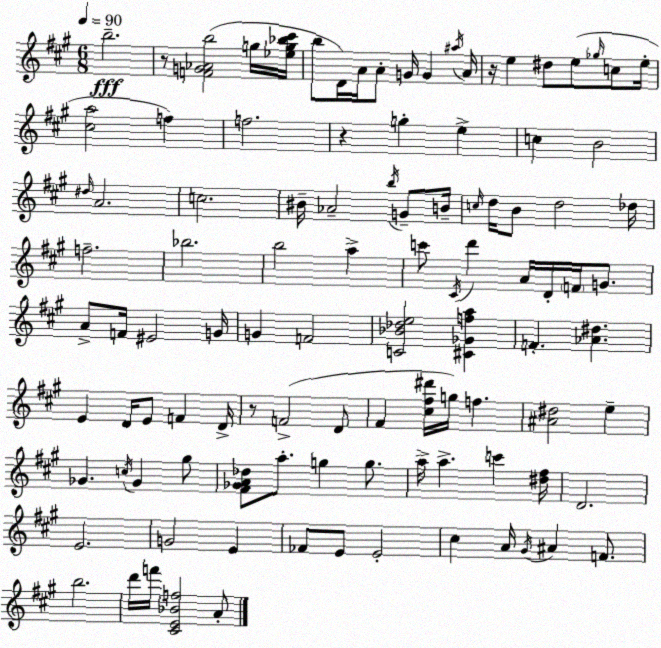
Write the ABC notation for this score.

X:1
T:
M:6/8
L:1/8
Q:1/4=90
K:A
!fff!!tenuto!b6 | z ([=F=G_Ab]4 =g/2 [_e=g_bc']/2 | b D/2) A/2 .A =G/2 =G2 {/^a/2} =A/2 | z/2 e2 ^d (e {_g/2} =c .e/2 |
[ca]4 =f2) | =f6 | z2 .=g2 !accent!e2 | =c2 B4 |
{^d/2} A6 | =c6 | !tenuto!^B/2 !tenuto!_A4 {/=b/2} !tenuto!=G !tenuto!=B/2 | {=c/2} d/2 B d4 _d/2 |
!tenuto!=f6 | _b6 | b4 !accent!a2 | =c' {/^C/2} d'2 A/2 .D/2 =F/2 =G3/2 |
!accent!A =F/2 ^E4 =G/2 | =G2 =F4 | [=C_B_de]4 [^C_G=fa]2 | .=F3 [_A^d]3 |
E2 D/2 E =F2 !accent!D/2 | z (!accent!=F4 D | F2 [cf^d']/2 =g/2) =f3 | [^A^d]4 !tenuto!e2 |
_G3 {/=c/2} _G2 ^g | [F_GA_d] .a3/2 =g2 =g3/2 | !accent!a/2 !accent!a3 =c'2 [^df]/2 | D6 |
E6 | =G4 E2 | _F E .E4 | c2 A/2 {/G/2} ^A2 =F3/2 |
b6 | d'/2 =f'/2 [CE_B=f]4 .A |]